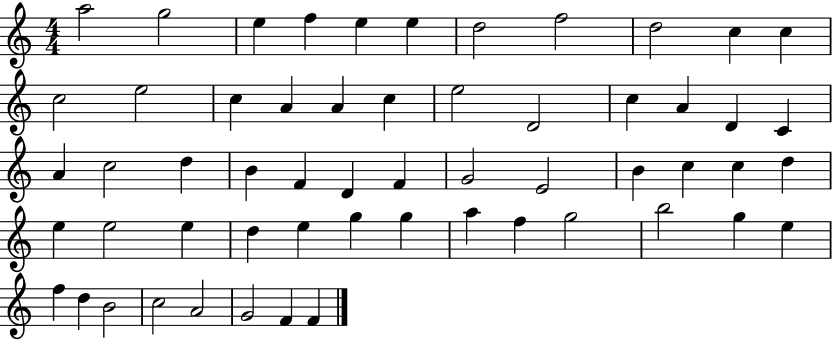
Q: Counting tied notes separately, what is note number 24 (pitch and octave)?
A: A4